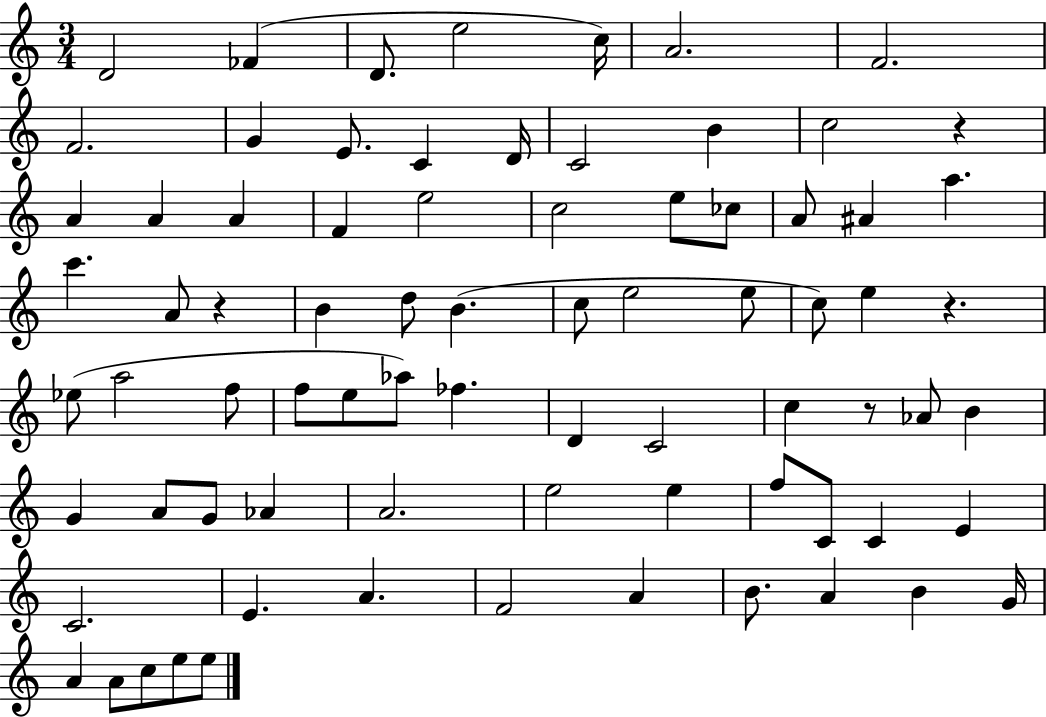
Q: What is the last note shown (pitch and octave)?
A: E5